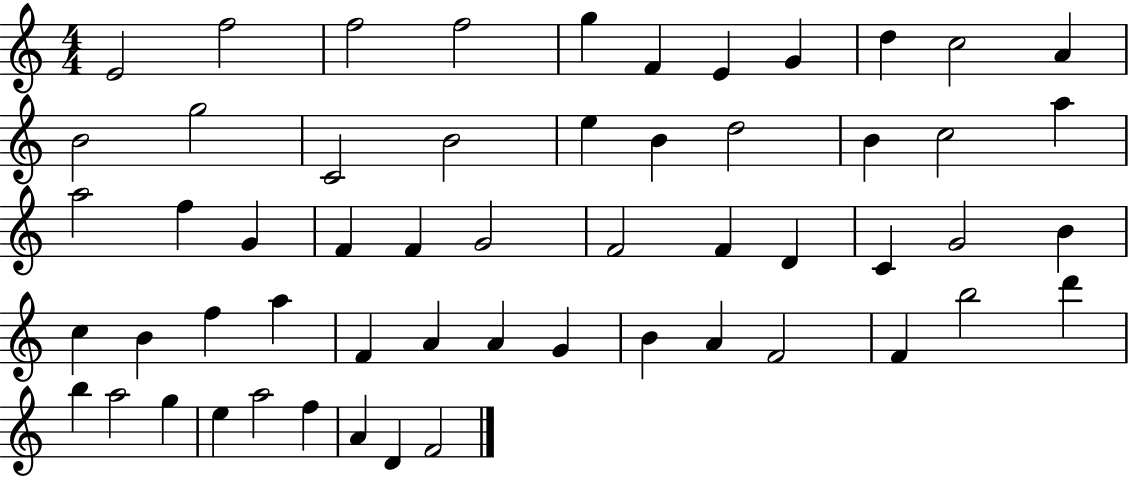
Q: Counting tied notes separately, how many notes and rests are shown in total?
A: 56